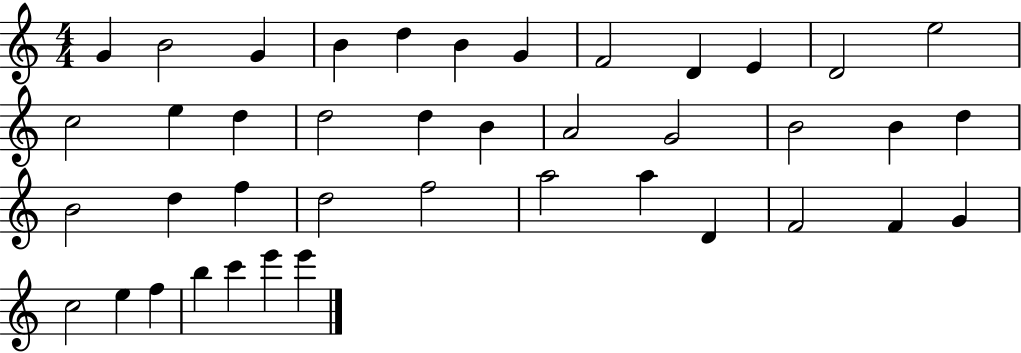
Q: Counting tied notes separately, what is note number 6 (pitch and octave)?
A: B4